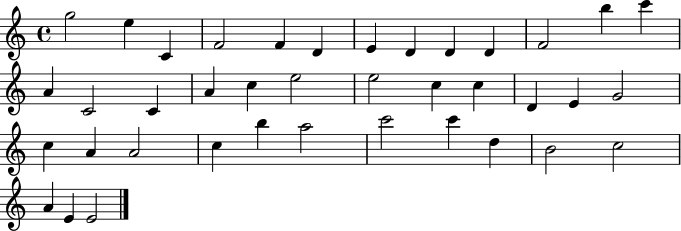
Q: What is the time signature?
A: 4/4